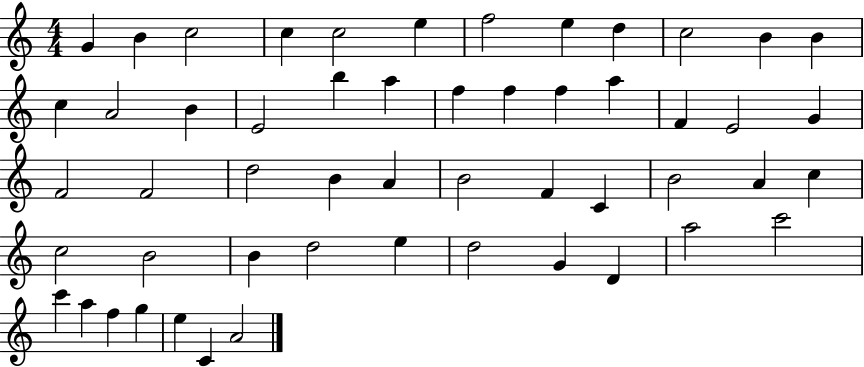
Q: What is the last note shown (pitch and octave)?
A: A4